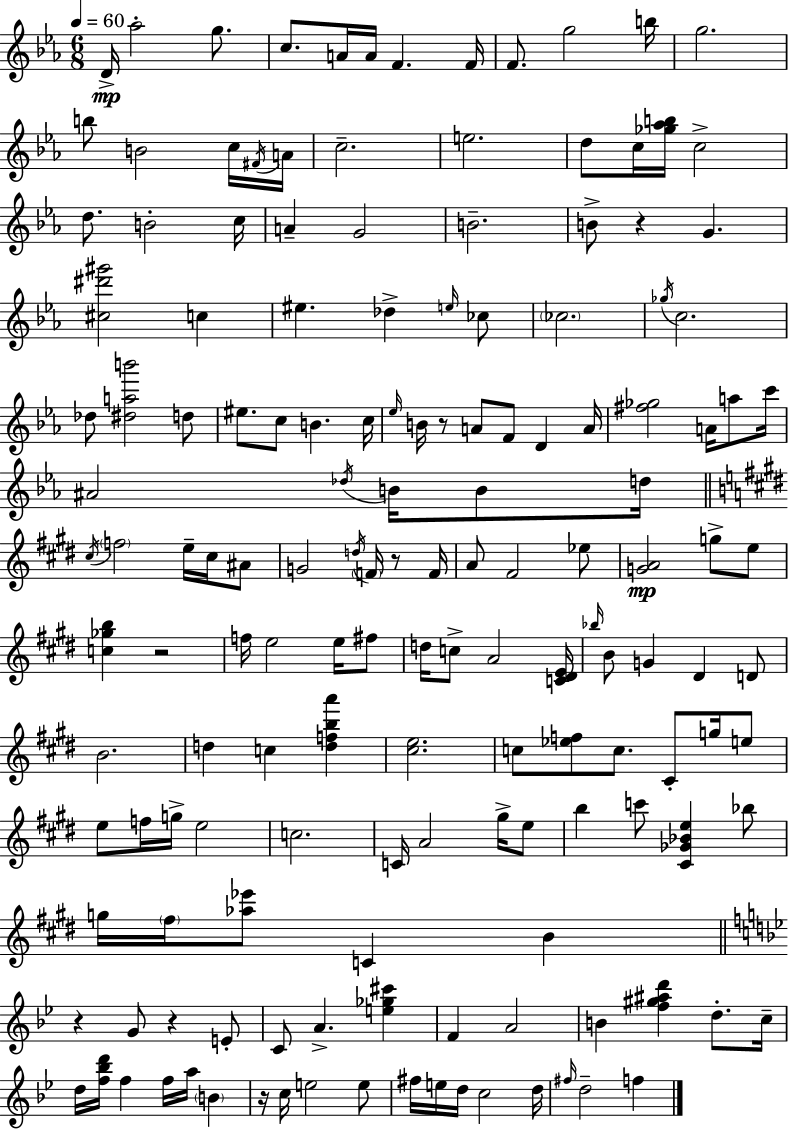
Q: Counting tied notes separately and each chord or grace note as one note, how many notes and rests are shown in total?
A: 155